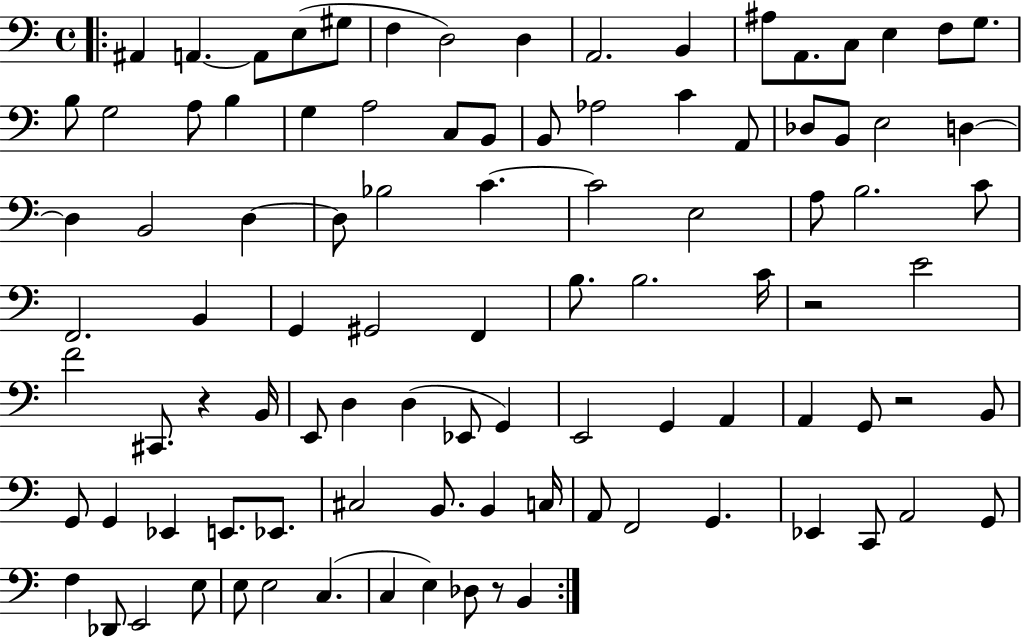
A#2/q A2/q. A2/e E3/e G#3/e F3/q D3/h D3/q A2/h. B2/q A#3/e A2/e. C3/e E3/q F3/e G3/e. B3/e G3/h A3/e B3/q G3/q A3/h C3/e B2/e B2/e Ab3/h C4/q A2/e Db3/e B2/e E3/h D3/q D3/q B2/h D3/q D3/e Bb3/h C4/q. C4/h E3/h A3/e B3/h. C4/e F2/h. B2/q G2/q G#2/h F2/q B3/e. B3/h. C4/s R/h E4/h F4/h C#2/e. R/q B2/s E2/e D3/q D3/q Eb2/e G2/q E2/h G2/q A2/q A2/q G2/e R/h B2/e G2/e G2/q Eb2/q E2/e. Eb2/e. C#3/h B2/e. B2/q C3/s A2/e F2/h G2/q. Eb2/q C2/e A2/h G2/e F3/q Db2/e E2/h E3/e E3/e E3/h C3/q. C3/q E3/q Db3/e R/e B2/q